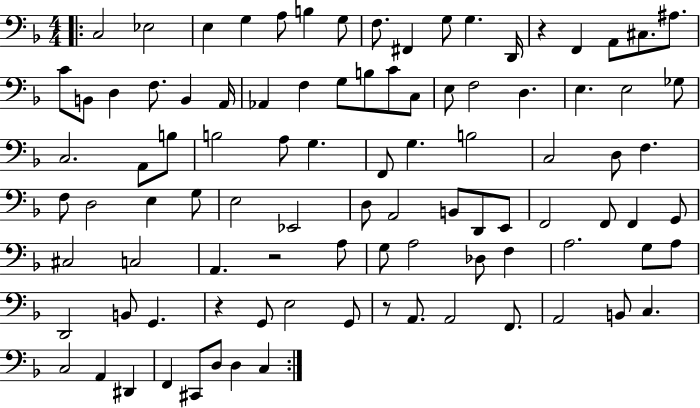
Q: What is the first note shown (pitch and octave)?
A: C3